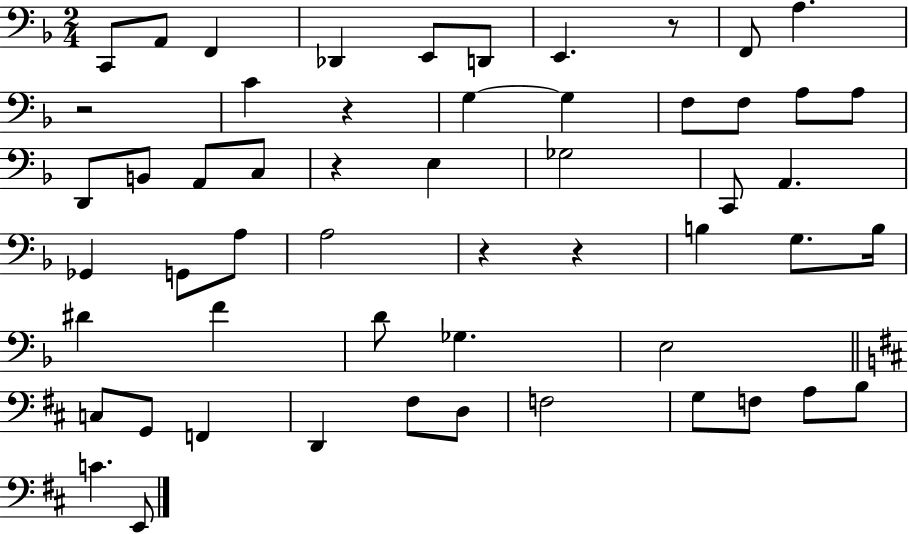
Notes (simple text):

C2/e A2/e F2/q Db2/q E2/e D2/e E2/q. R/e F2/e A3/q. R/h C4/q R/q G3/q G3/q F3/e F3/e A3/e A3/e D2/e B2/e A2/e C3/e R/q E3/q Gb3/h C2/e A2/q. Gb2/q G2/e A3/e A3/h R/q R/q B3/q G3/e. B3/s D#4/q F4/q D4/e Gb3/q. E3/h C3/e G2/e F2/q D2/q F#3/e D3/e F3/h G3/e F3/e A3/e B3/e C4/q. E2/e